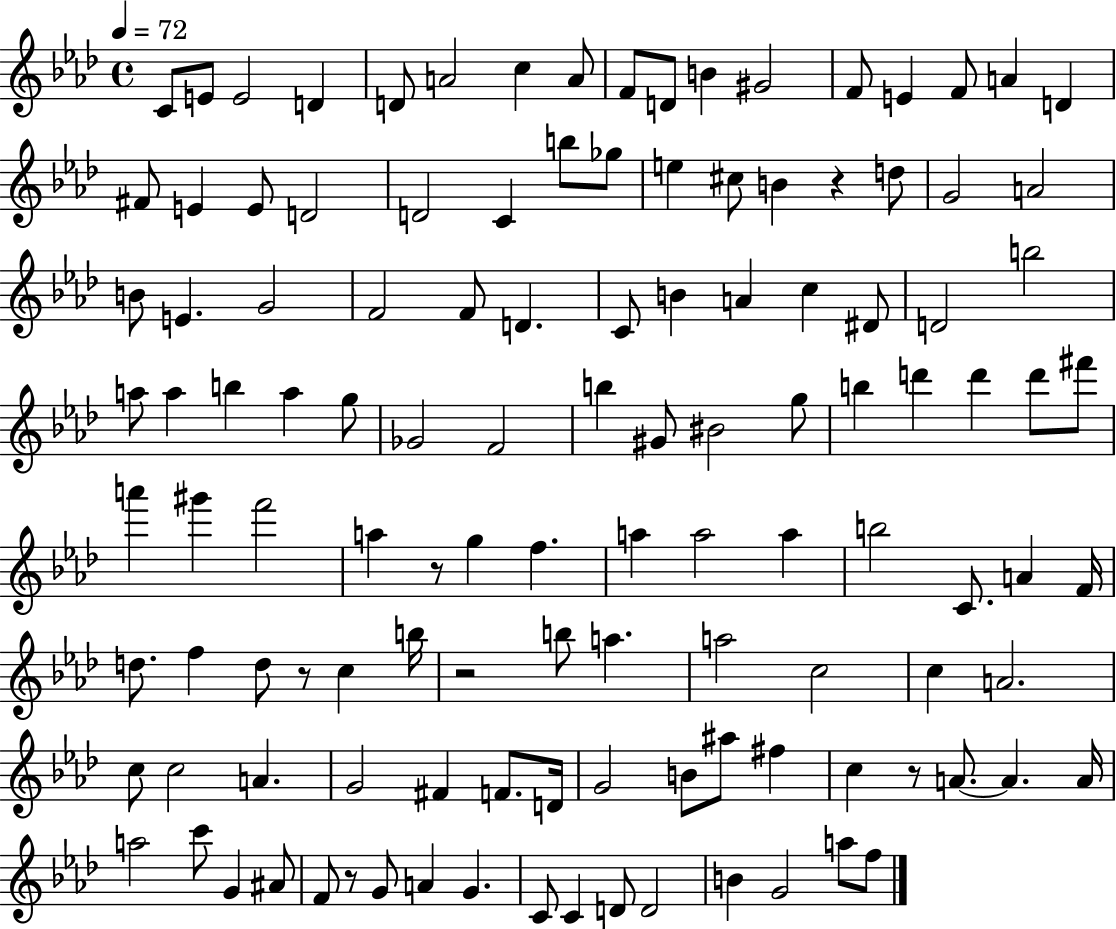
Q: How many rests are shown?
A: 6